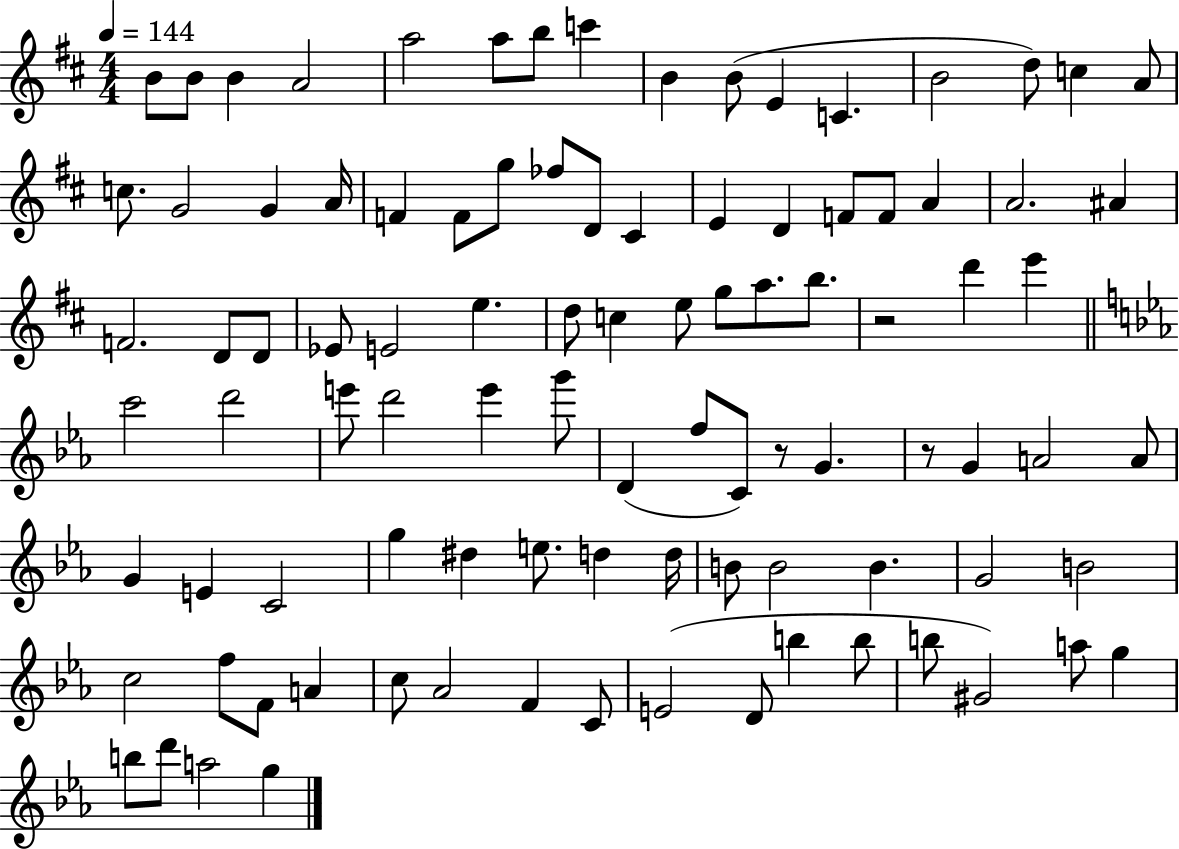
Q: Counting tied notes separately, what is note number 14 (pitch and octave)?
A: D5